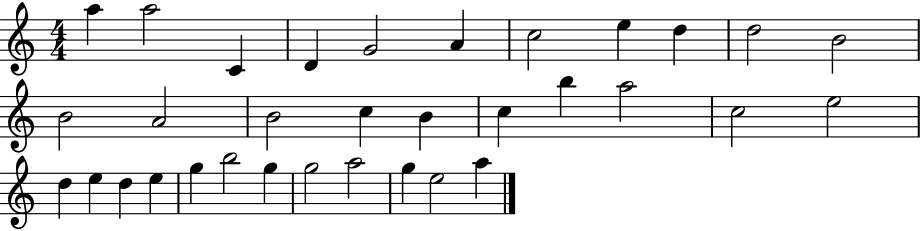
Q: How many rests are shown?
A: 0